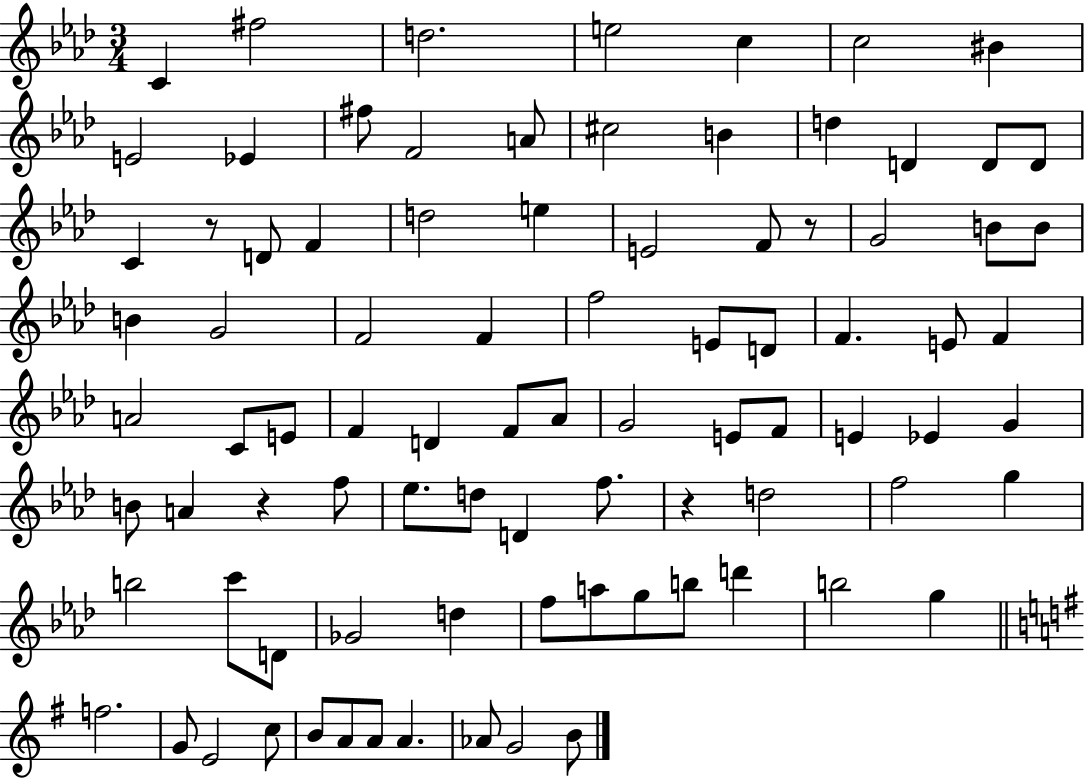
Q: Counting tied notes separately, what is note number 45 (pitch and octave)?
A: Ab4